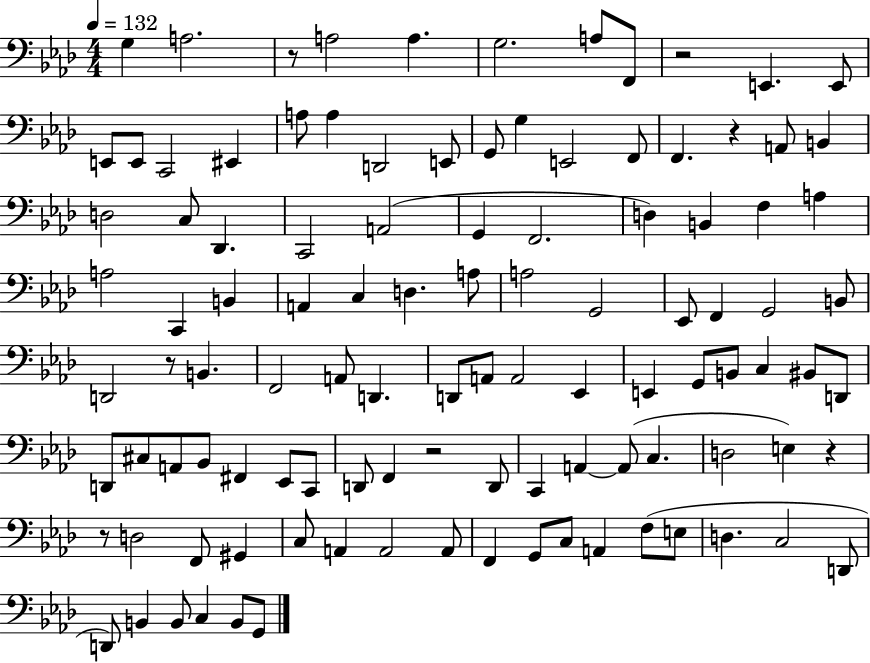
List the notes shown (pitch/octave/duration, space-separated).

G3/q A3/h. R/e A3/h A3/q. G3/h. A3/e F2/e R/h E2/q. E2/e E2/e E2/e C2/h E#2/q A3/e A3/q D2/h E2/e G2/e G3/q E2/h F2/e F2/q. R/q A2/e B2/q D3/h C3/e Db2/q. C2/h A2/h G2/q F2/h. D3/q B2/q F3/q A3/q A3/h C2/q B2/q A2/q C3/q D3/q. A3/e A3/h G2/h Eb2/e F2/q G2/h B2/e D2/h R/e B2/q. F2/h A2/e D2/q. D2/e A2/e A2/h Eb2/q E2/q G2/e B2/e C3/q B#2/e D2/e D2/e C#3/e A2/e Bb2/e F#2/q Eb2/e C2/e D2/e F2/q R/h D2/e C2/q A2/q A2/e C3/q. D3/h E3/q R/q R/e D3/h F2/e G#2/q C3/e A2/q A2/h A2/e F2/q G2/e C3/e A2/q F3/e E3/e D3/q. C3/h D2/e D2/e B2/q B2/e C3/q B2/e G2/e